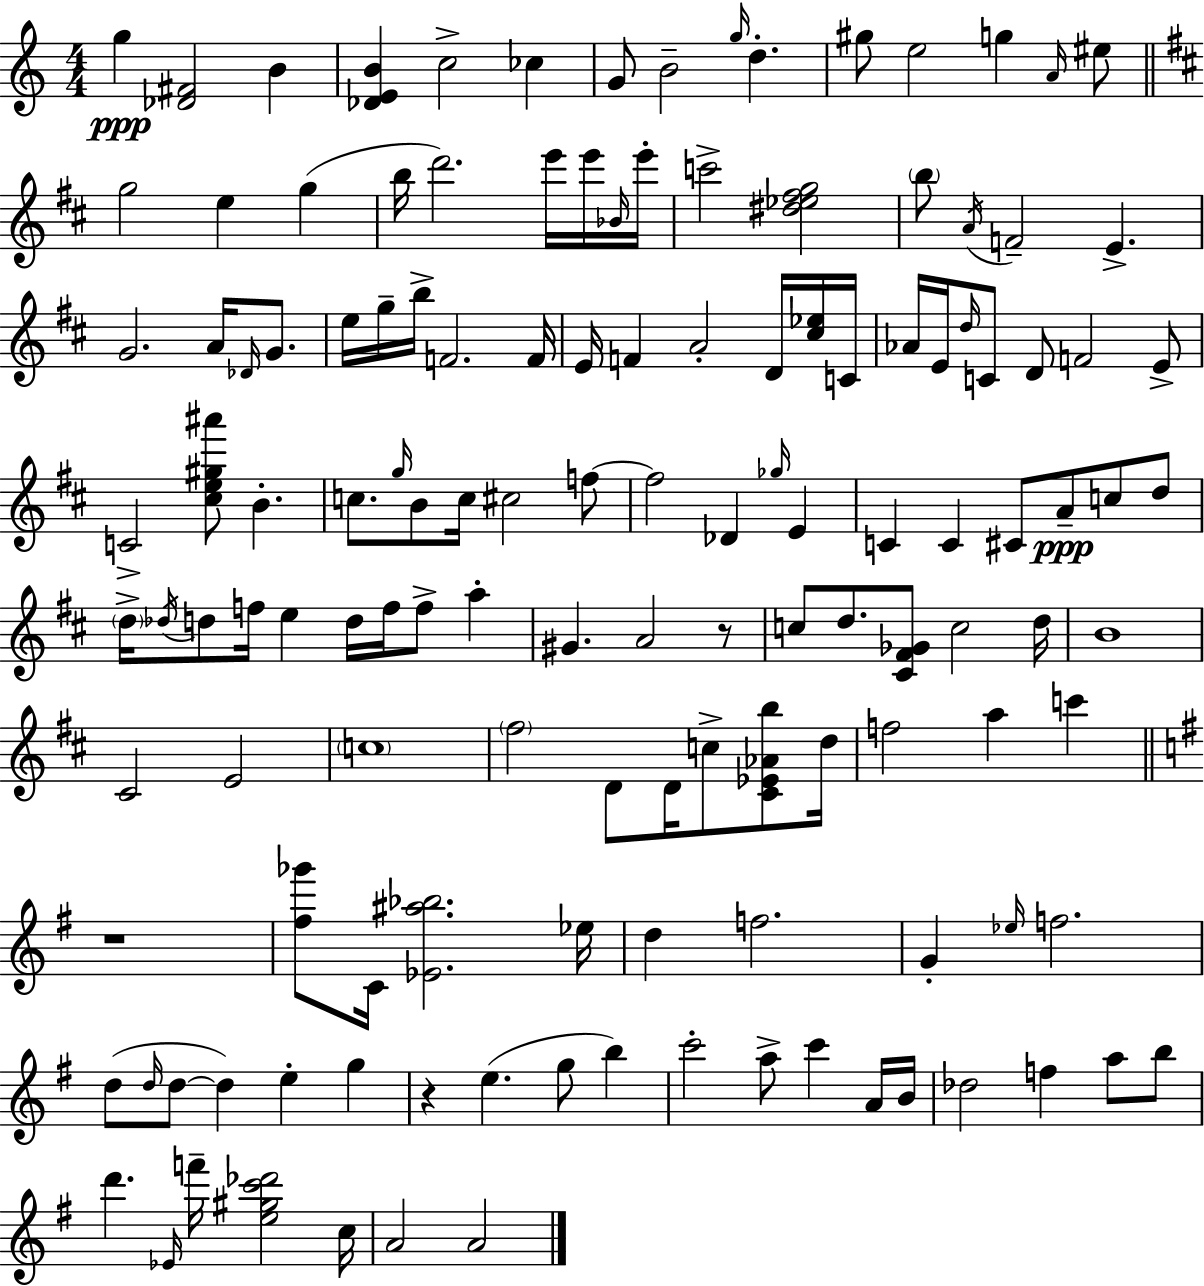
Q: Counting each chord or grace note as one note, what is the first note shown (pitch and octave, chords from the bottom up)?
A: G5